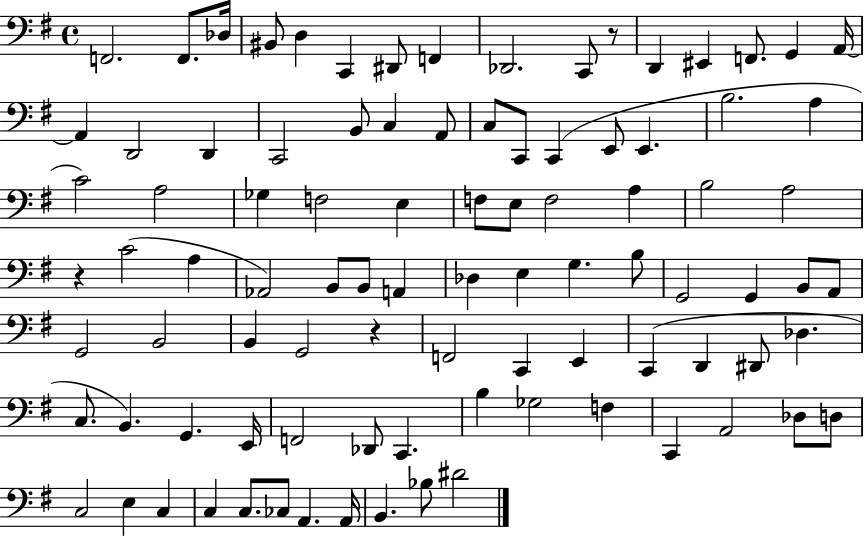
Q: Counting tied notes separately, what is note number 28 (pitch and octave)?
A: B3